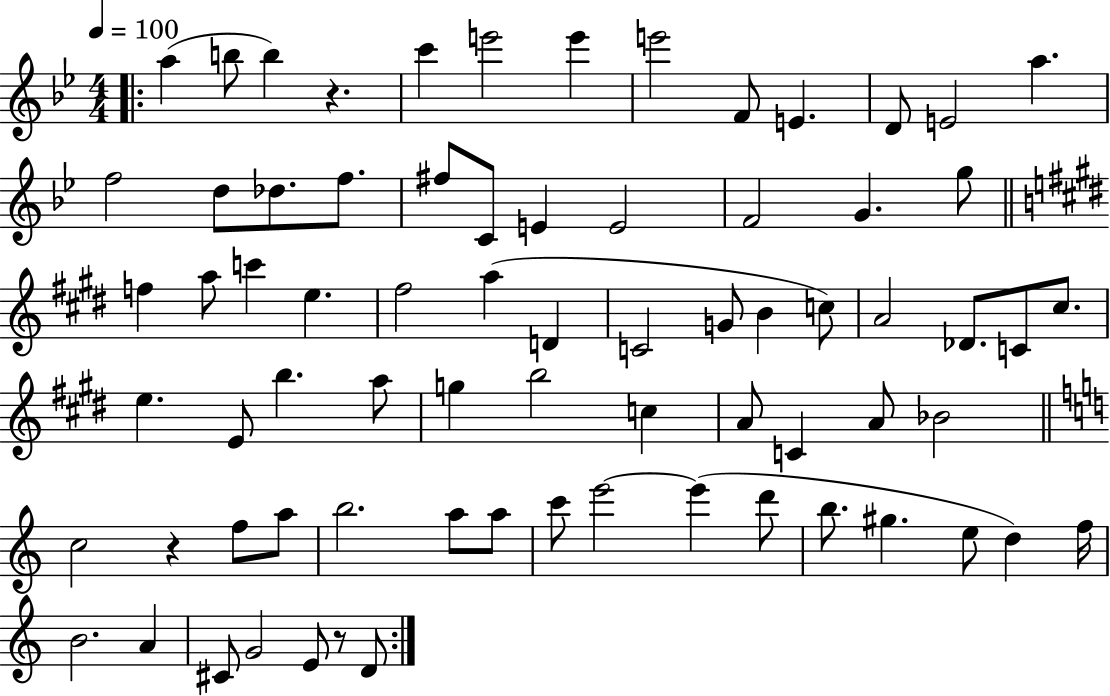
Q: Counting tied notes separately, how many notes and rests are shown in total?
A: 73